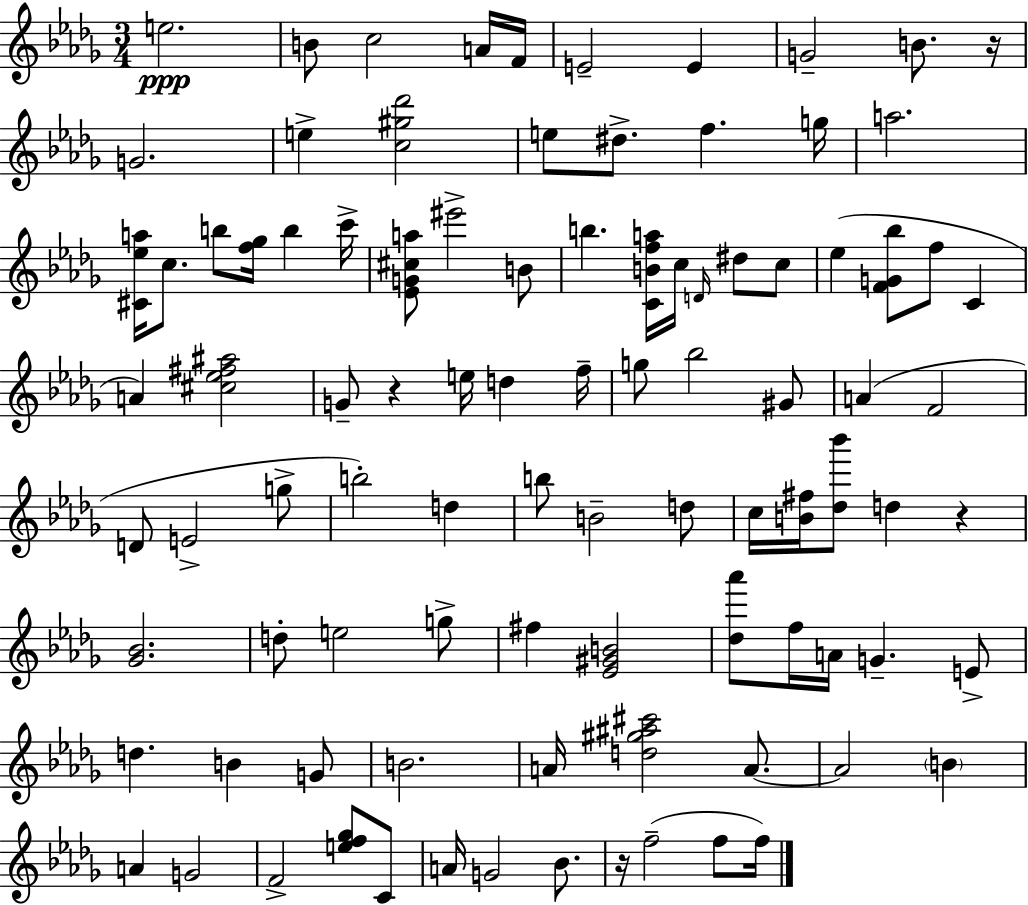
X:1
T:
M:3/4
L:1/8
K:Bbm
!ppp!=e6 | =B c4 =A/2 F/2 | !tenuto!=E4 =E2 | !tenuto!=G4 =B3/2 z/2 |
=G6 | !accent!=e2 [c^gd']4 | =e !accent!^d3/2 f3 =g/2 | =a6 |
[^Ce=a]/2 =c3/2 =b [fg]/2 =b2 !accent!=c'/2 | [E=G^c=a] !accent!^e'4 =B | =b3 [C=Bf=a]/2 c/2 {=D/2} ^d c | (e2 [F=Gb] f C2 |
=A2) [^ce^f^a]4 | !tenuto!=G z2 =e/2 =d2 !tenuto!f/2 | =g b4 ^G | (=A2 F4 |
=D !accent!=E4 !accent!=g | .=b4) =d2 | =b !tenuto!=B4 =d | c/2 [=B^f]/2 [d_b'] =d2 z2 |
[GB]6 | .=d =e4 !accent!=g | ^f2 [E^G=B]4 | [da'] f/2 =A/2 !tenuto!=G3 !accent!=E |
=d3 =B2 =G | =B6 | =A/2 [=d^g^a^c']4 =A3/2- | =A4 =B2 |
=A2 =G4 | !accent!F4 [=efg] C | =A/2 =G4 B3/2 | z/2 (!tenuto!f4 f f/2) |]